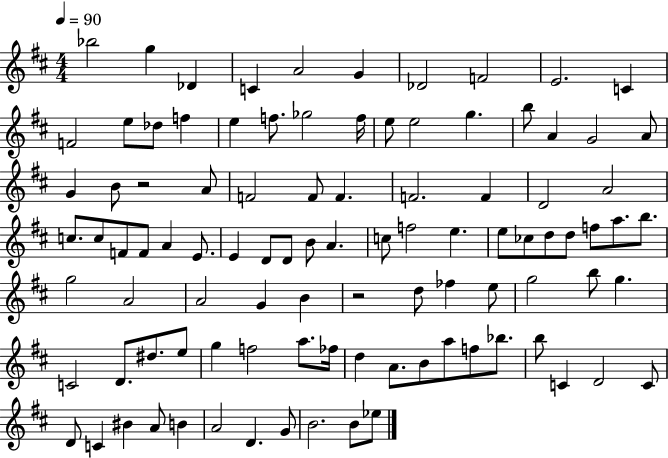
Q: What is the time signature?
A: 4/4